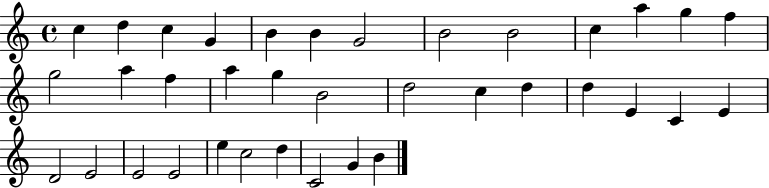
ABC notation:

X:1
T:
M:C
L:1/8
K:C
c2 d2 c2 G2 | B2 B2 G4 | B4 B4 | c2 a2 g2 f2 |
g4 a2 f2 | a2 g2 B4 | d4 c2 d2 | d2 E2 C2 E2 |
D4 E4 | E4 E4 | e2 c4 d2 | C4 G2 B2 |]